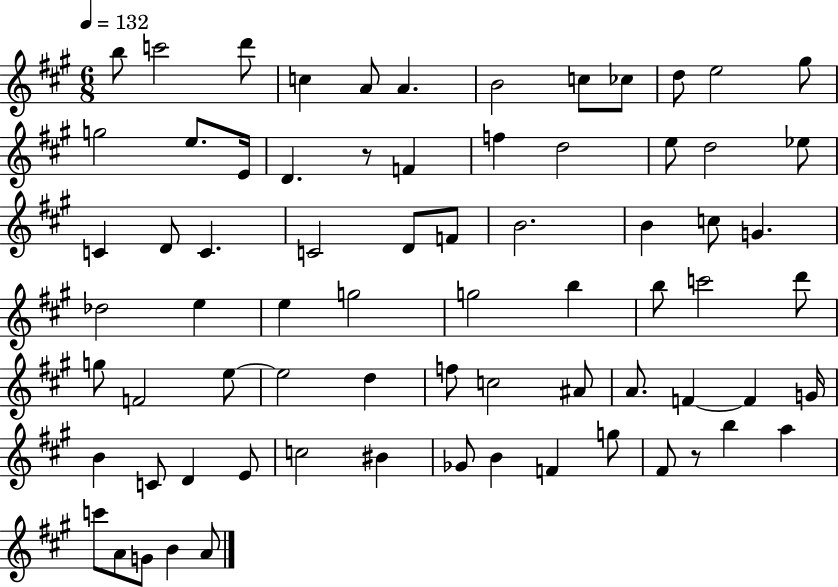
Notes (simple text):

B5/e C6/h D6/e C5/q A4/e A4/q. B4/h C5/e Cb5/e D5/e E5/h G#5/e G5/h E5/e. E4/s D4/q. R/e F4/q F5/q D5/h E5/e D5/h Eb5/e C4/q D4/e C4/q. C4/h D4/e F4/e B4/h. B4/q C5/e G4/q. Db5/h E5/q E5/q G5/h G5/h B5/q B5/e C6/h D6/e G5/e F4/h E5/e E5/h D5/q F5/e C5/h A#4/e A4/e. F4/q F4/q G4/s B4/q C4/e D4/q E4/e C5/h B#4/q Gb4/e B4/q F4/q G5/e F#4/e R/e B5/q A5/q C6/e A4/e G4/e B4/q A4/e